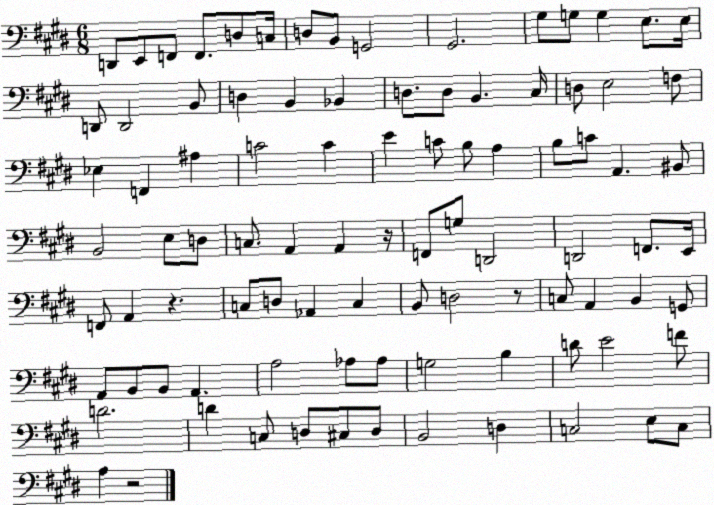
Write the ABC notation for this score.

X:1
T:
M:6/8
L:1/8
K:E clef=bass
=D,, E,, =F,, =F,,3/2 =D, =C,/2 | =D, B,, =G,,4 | G,,6 | G, =G, =G,2 E,3/2 E,/2 |
=D,, =D,,4 B,, | =D,2 B,,2 _B,,2 | =D,3/2 =D, B,,3 C,/2 | =D, E,4 =F, |
_E,2 =F,,2 ^A,2 | =C4 =C2 | E2 =C B, A,2 | B, =C A,,3 ^B,, |
B,,4 E, =D, | =C,3/2 A,,2 A,,2 z/2 | =F,, =G, =D,,4 | =D,,4 =F,,3/2 E,,/2 |
=F,, A,,2 z3 | =C, =D, _A,,2 =C,2 | B,, =D,4 z | =C, A,,2 B,,2 =G,, |
A,, B,, B,, A,,3 | A,4 _A, _A, | =G,4 B,2 | =D E4 =F |
=D6 | =D2 =C, =D, ^C, =D, | B,,4 =D,2 | =C,4 E, =C, |
A,2 z4 |]